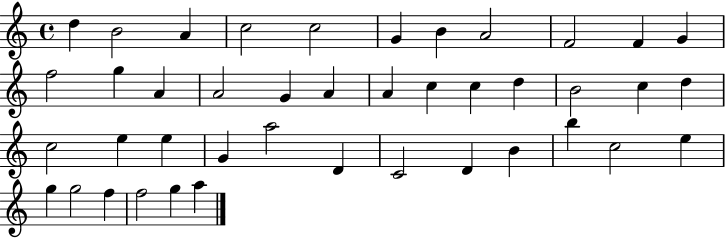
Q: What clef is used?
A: treble